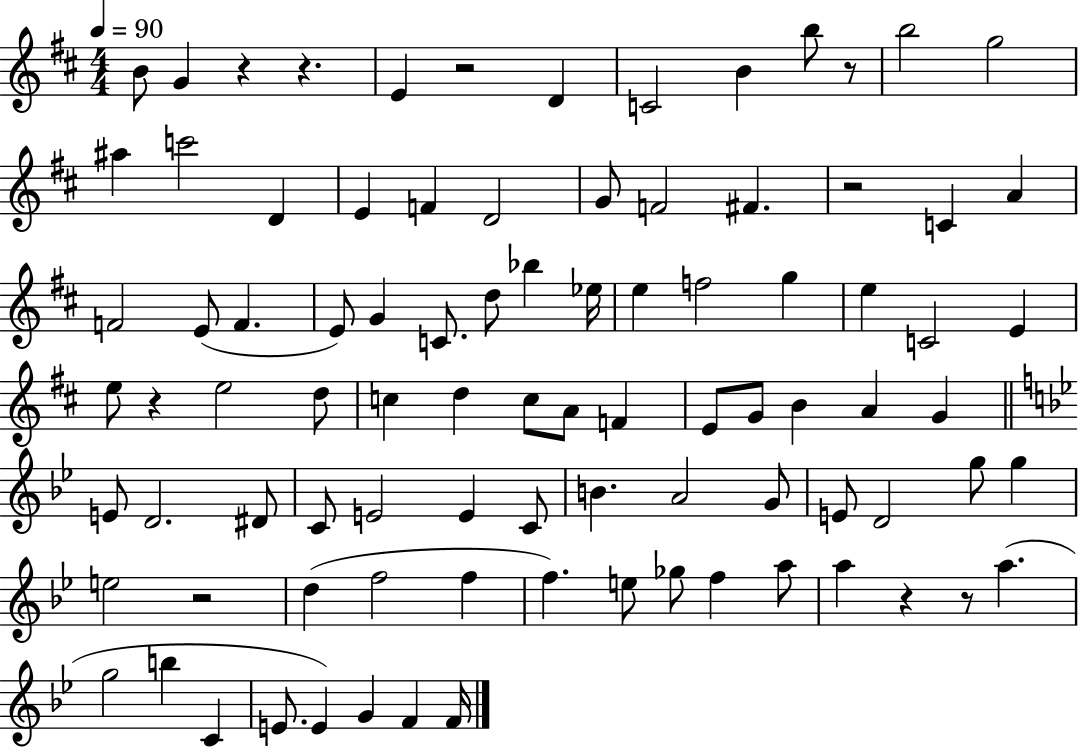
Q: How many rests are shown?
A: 9